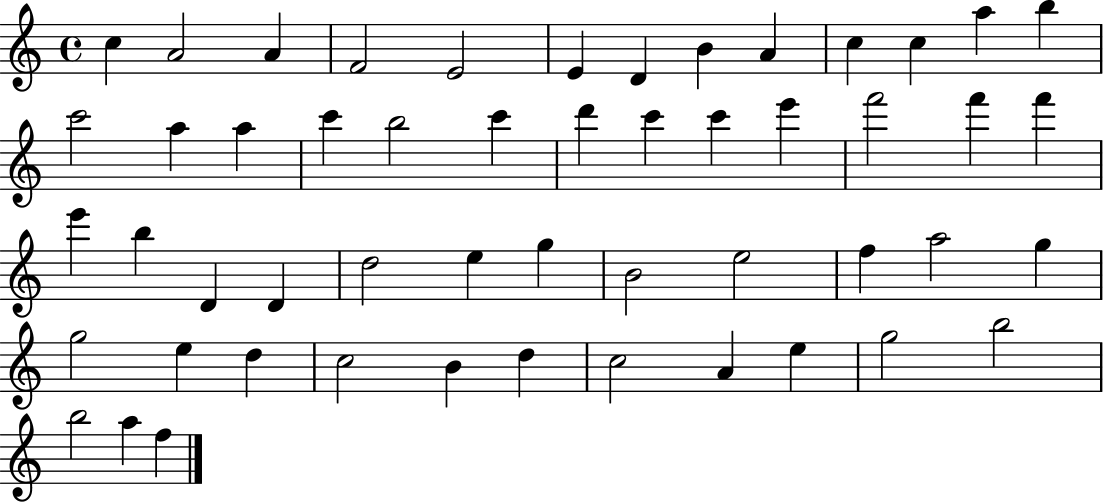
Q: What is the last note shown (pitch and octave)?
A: F5